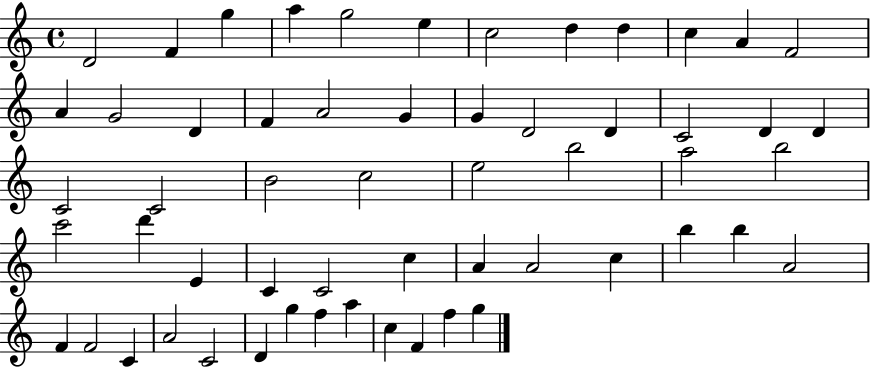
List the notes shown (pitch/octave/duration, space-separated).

D4/h F4/q G5/q A5/q G5/h E5/q C5/h D5/q D5/q C5/q A4/q F4/h A4/q G4/h D4/q F4/q A4/h G4/q G4/q D4/h D4/q C4/h D4/q D4/q C4/h C4/h B4/h C5/h E5/h B5/h A5/h B5/h C6/h D6/q E4/q C4/q C4/h C5/q A4/q A4/h C5/q B5/q B5/q A4/h F4/q F4/h C4/q A4/h C4/h D4/q G5/q F5/q A5/q C5/q F4/q F5/q G5/q